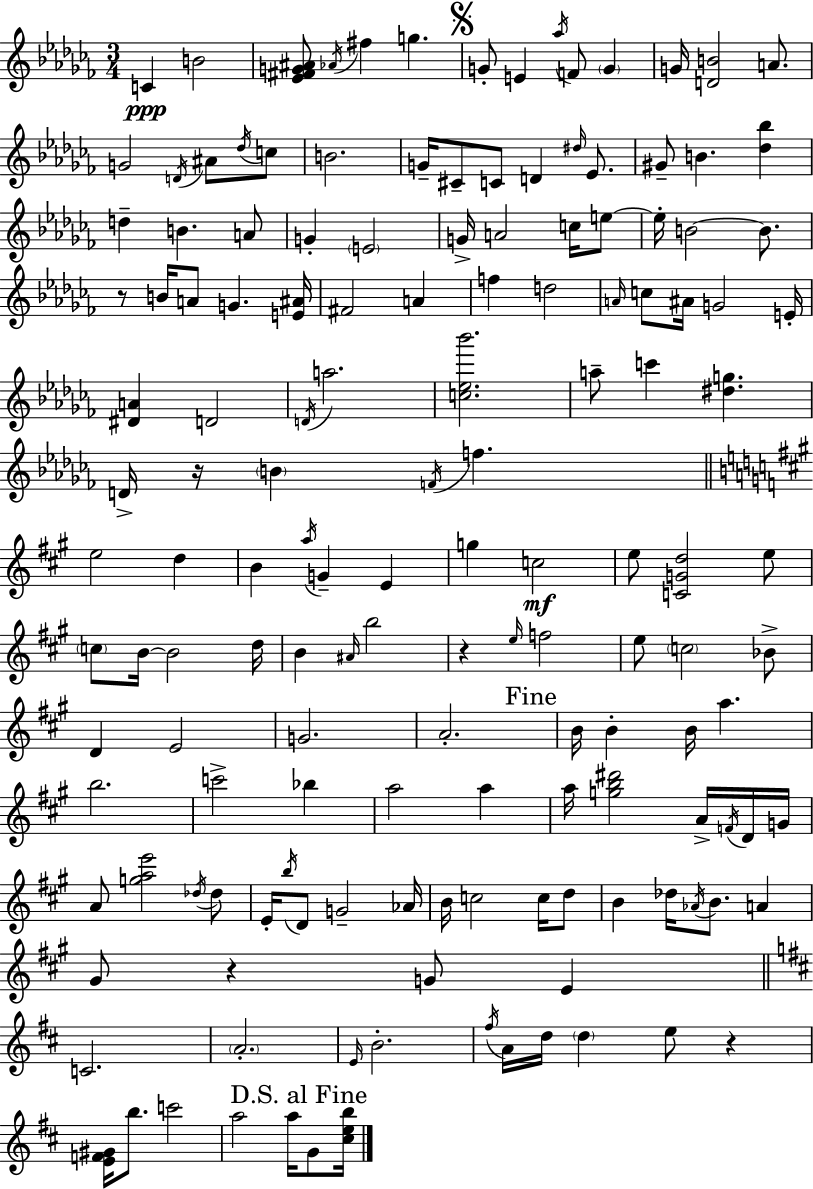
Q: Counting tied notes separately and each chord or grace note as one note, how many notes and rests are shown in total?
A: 150